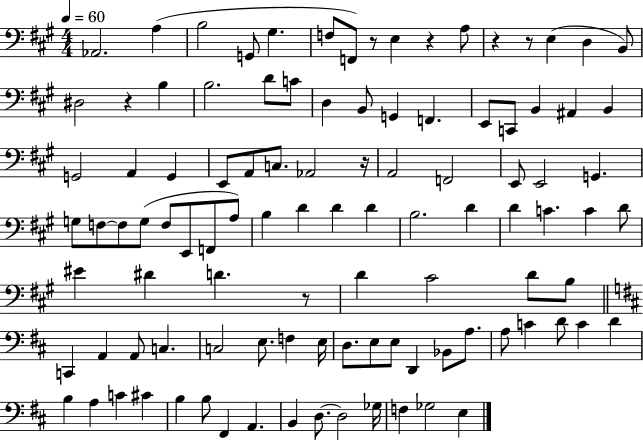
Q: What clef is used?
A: bass